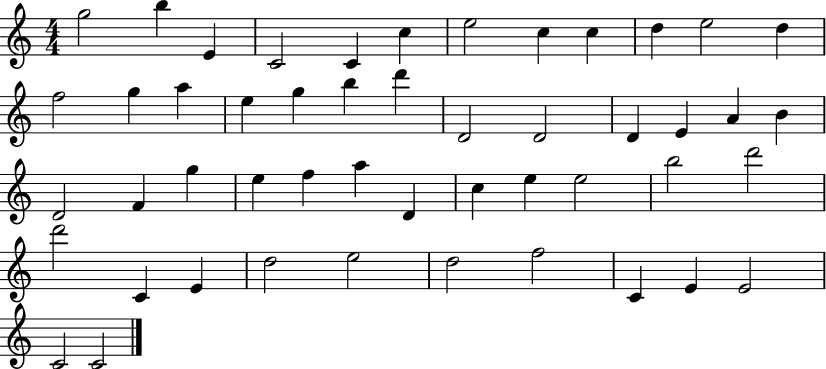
G5/h B5/q E4/q C4/h C4/q C5/q E5/h C5/q C5/q D5/q E5/h D5/q F5/h G5/q A5/q E5/q G5/q B5/q D6/q D4/h D4/h D4/q E4/q A4/q B4/q D4/h F4/q G5/q E5/q F5/q A5/q D4/q C5/q E5/q E5/h B5/h D6/h D6/h C4/q E4/q D5/h E5/h D5/h F5/h C4/q E4/q E4/h C4/h C4/h